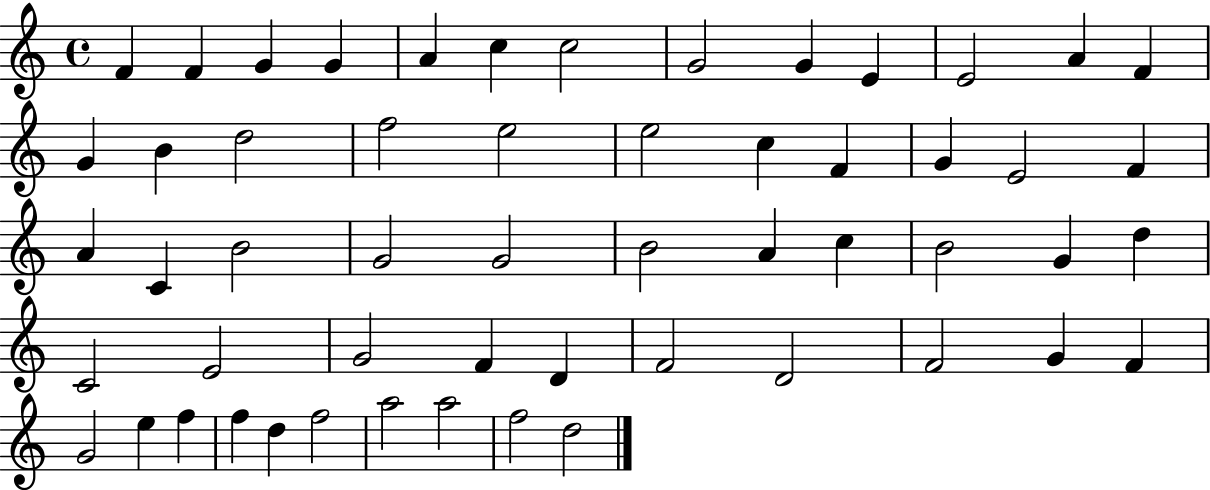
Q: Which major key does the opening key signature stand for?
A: C major